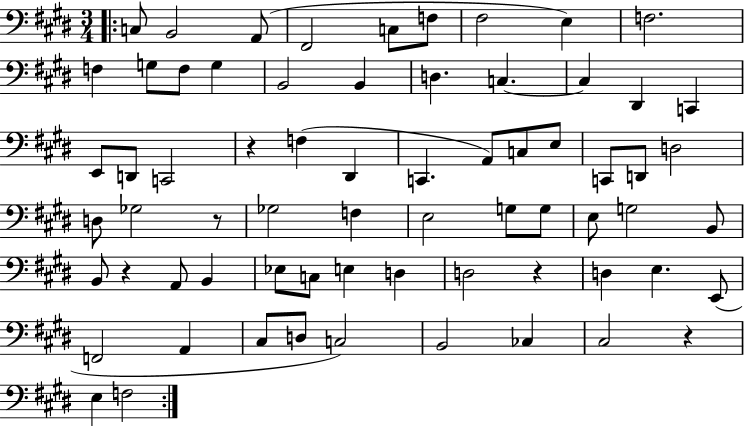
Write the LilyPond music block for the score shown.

{
  \clef bass
  \numericTimeSignature
  \time 3/4
  \key e \major
  \repeat volta 2 { \bar ".|:" c8 b,2 a,8( | fis,2 c8 f8 | fis2 e4) | f2. | \break f4 g8 f8 g4 | b,2 b,4 | d4. c4.~ | c4 dis,4 c,4 | \break e,8 d,8 c,2 | r4 f4( dis,4 | c,4. a,8) c8 e8 | c,8 d,8 d2 | \break d8 ges2 r8 | ges2 f4 | e2 g8 g8 | e8 g2 b,8 | \break b,8 r4 a,8 b,4 | ees8 c8 e4 d4 | d2 r4 | d4 e4. e,8( | \break f,2 a,4 | cis8 d8 c2) | b,2 ces4 | cis2 r4 | \break e4 f2 | }
}